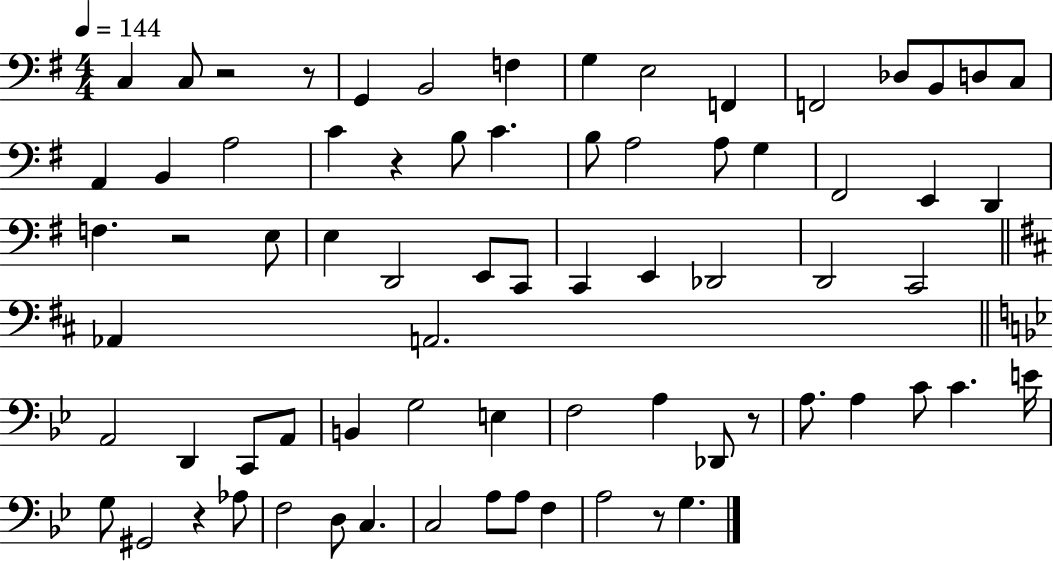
X:1
T:
M:4/4
L:1/8
Q:1/4=144
K:G clef=bass
C,2 C, z4 z | G,,2 B,,4 =F,2 | G,2 E,4 =F,,2 | =F,,4 _D, B,, =D, C, |
A,,2 B,,2 A,4 | C2 z2 B, C3 | B, A,4 A, G,2 | F,,4 E,,2 D,,2 |
=F,3 z4 E, | E,2 D,,4 E,, C,, | C,,2 E,,2 _D,,4 | D,,4 C,,4 ||
K:Bm clef=bass
_A,,2 =A,,6 ||
K:Bb clef=bass
A,,4 D,,2 C,, A,, | =B,,2 G,4 =E,2 | F,4 A,2 _D,, z | A,3/2 A,2 C C3 =E/2 |
G, ^G,,4 z2 _A, | F,4 D, C,3 | C,4 A, A, F,2 | A,4 z G,3 |]